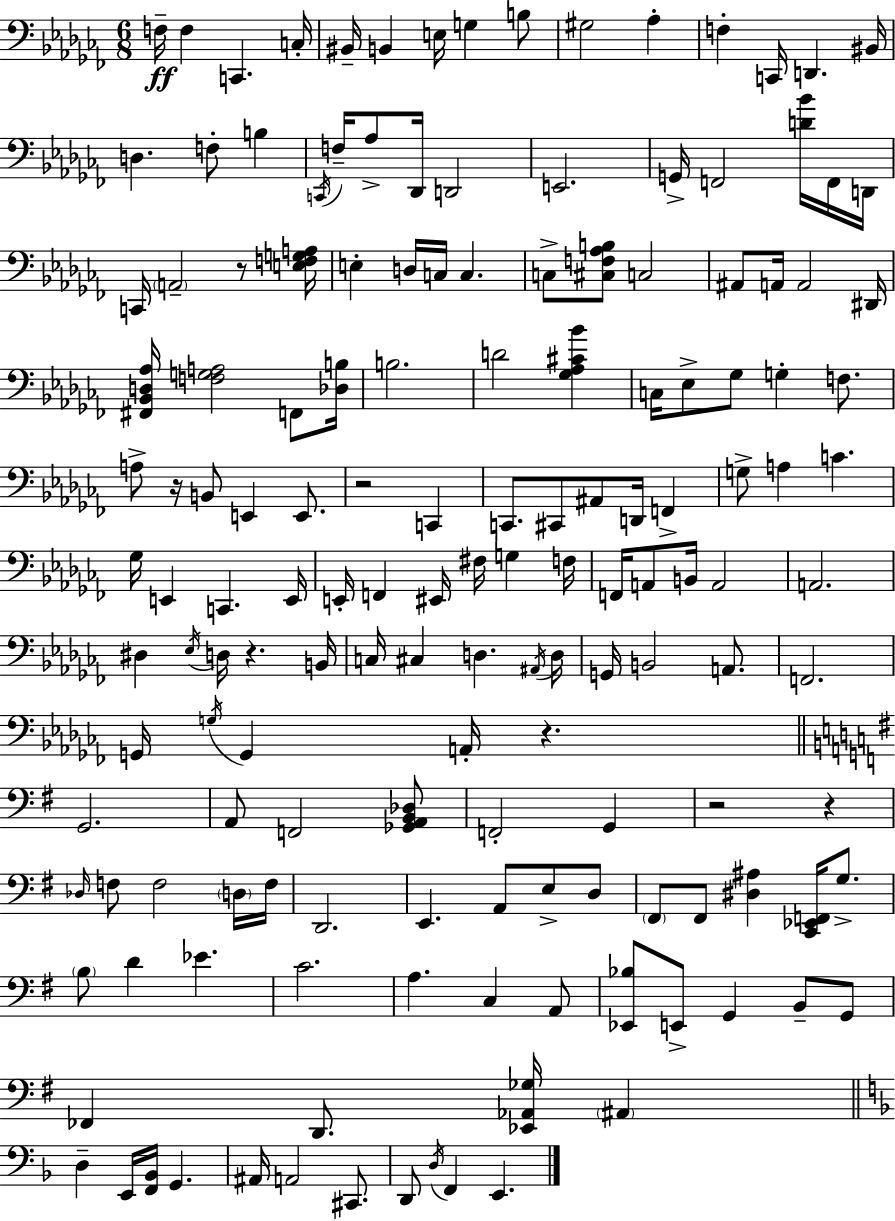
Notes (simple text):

F3/s F3/q C2/q. C3/s B#2/s B2/q E3/s G3/q B3/e G#3/h Ab3/q F3/q C2/s D2/q. B#2/s D3/q. F3/e B3/q {C2/s} F3/s Ab3/e Db2/s D2/h E2/h. G2/s F2/h [D4,Bb4]/s F2/s D2/s C2/s A2/h R/e [E3,F3,G3,A3]/s E3/q D3/s C3/s C3/q. C3/e [C#3,F3,Ab3,B3]/e C3/h A#2/e A2/s A2/h D#2/s [F#2,Bb2,D3,Ab3]/s [F3,G3,A3]/h F2/e [Db3,B3]/s B3/h. D4/h [Gb3,Ab3,C#4,Bb4]/q C3/s Eb3/e Gb3/e G3/q F3/e. A3/e R/s B2/e E2/q E2/e. R/h C2/q C2/e. C#2/e A#2/e D2/s F2/q G3/e A3/q C4/q. Gb3/s E2/q C2/q. E2/s E2/s F2/q E#2/s F#3/s G3/q F3/s F2/s A2/e B2/s A2/h A2/h. D#3/q {Eb3/s} D3/s R/q. B2/s C3/s C#3/q D3/q. {A#2/s} D3/s G2/s B2/h A2/e. F2/h. G2/s {G3/s} G2/q A2/s R/q. G2/h. A2/e F2/h [Gb2,A2,B2,Db3]/e F2/h G2/q R/h R/q {Db3/s} F3/e F3/h D3/s F3/s D2/h. E2/q. A2/e E3/e D3/e F#2/e F#2/e [D#3,A#3]/q [C2,Eb2,F2]/s G3/e. B3/e D4/q Eb4/q. C4/h. A3/q. C3/q A2/e [Eb2,Bb3]/e E2/e G2/q B2/e G2/e Fb2/q D2/e. [Eb2,Ab2,Gb3]/s A#2/q D3/q E2/s [F2,Bb2]/s G2/q. A#2/s A2/h C#2/e. D2/e {D3/s} F2/q E2/q.